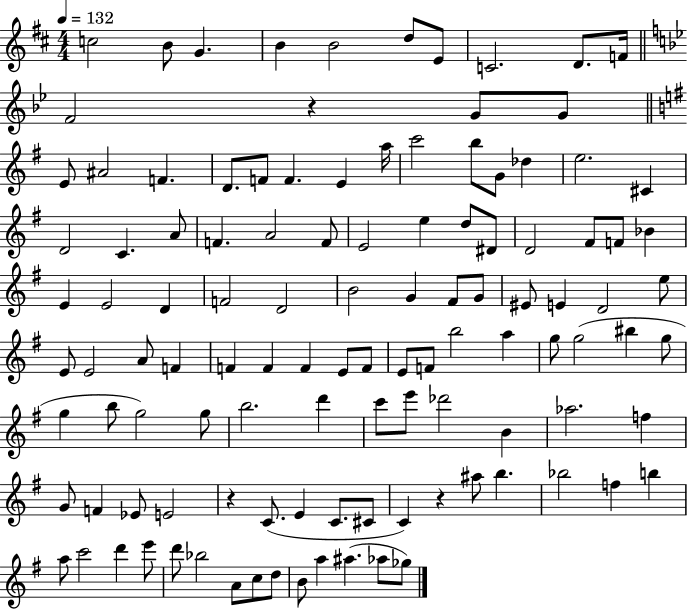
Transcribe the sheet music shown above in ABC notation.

X:1
T:
M:4/4
L:1/8
Q:1/4=132
K:D
=c4 B G3 | B2 B4 d E | =C6 D3/2 =F/2 ||
K:Bb
F4 z2 G G ||
K:Em
E ^A4 =F3 | D3/2 =F =F3 E2 a/2 | c'4 b G _d2 | e6 ^C2 |
D4 C3 A | =F3 A4 =F | E4 e2 d ^D | D4 F =F _B2 |
E2 E4 D2 | =F4 D4 | B4 G2 F G | ^E =E2 D4 =e |
E E4 A =F2 | =F2 =F2 =F2 E =F | E =F b4 a2 | g (g4 ^b2 g |
g2 b g4) g | b6 d'2 | c' e' _d'4 B2 | _a6 =f2 |
G =F2 _E =E4 | z2 (C3/2 E2 C3/2 ^C | C2) z2 ^a b3 | _b4 =f2 =b2 |
a c'4 d'2 e' | d' _b4 A c d | B a2 (^a3 _a _g) |]